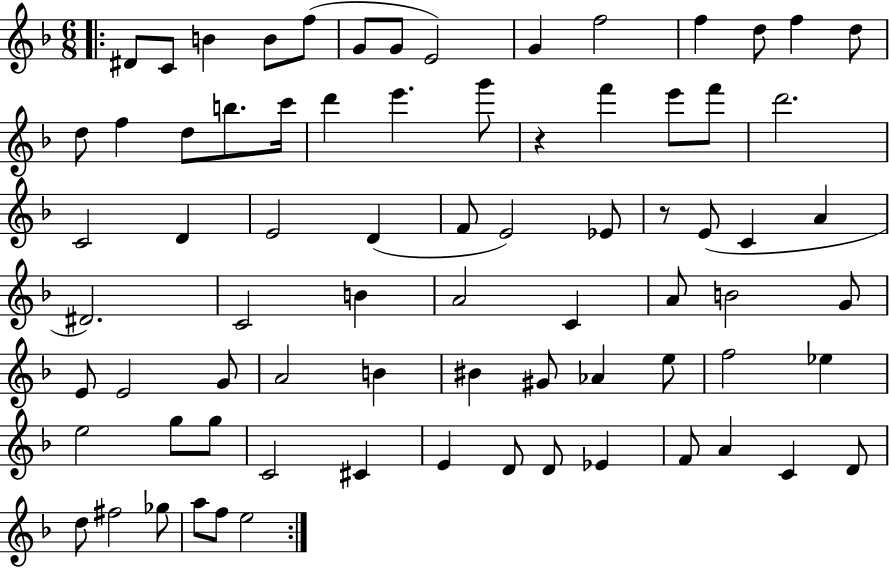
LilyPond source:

{
  \clef treble
  \numericTimeSignature
  \time 6/8
  \key f \major
  \repeat volta 2 { \bar ".|:" dis'8 c'8 b'4 b'8 f''8( | g'8 g'8 e'2) | g'4 f''2 | f''4 d''8 f''4 d''8 | \break d''8 f''4 d''8 b''8. c'''16 | d'''4 e'''4. g'''8 | r4 f'''4 e'''8 f'''8 | d'''2. | \break c'2 d'4 | e'2 d'4( | f'8 e'2) ees'8 | r8 e'8( c'4 a'4 | \break dis'2.) | c'2 b'4 | a'2 c'4 | a'8 b'2 g'8 | \break e'8 e'2 g'8 | a'2 b'4 | bis'4 gis'8 aes'4 e''8 | f''2 ees''4 | \break e''2 g''8 g''8 | c'2 cis'4 | e'4 d'8 d'8 ees'4 | f'8 a'4 c'4 d'8 | \break d''8 fis''2 ges''8 | a''8 f''8 e''2 | }
}